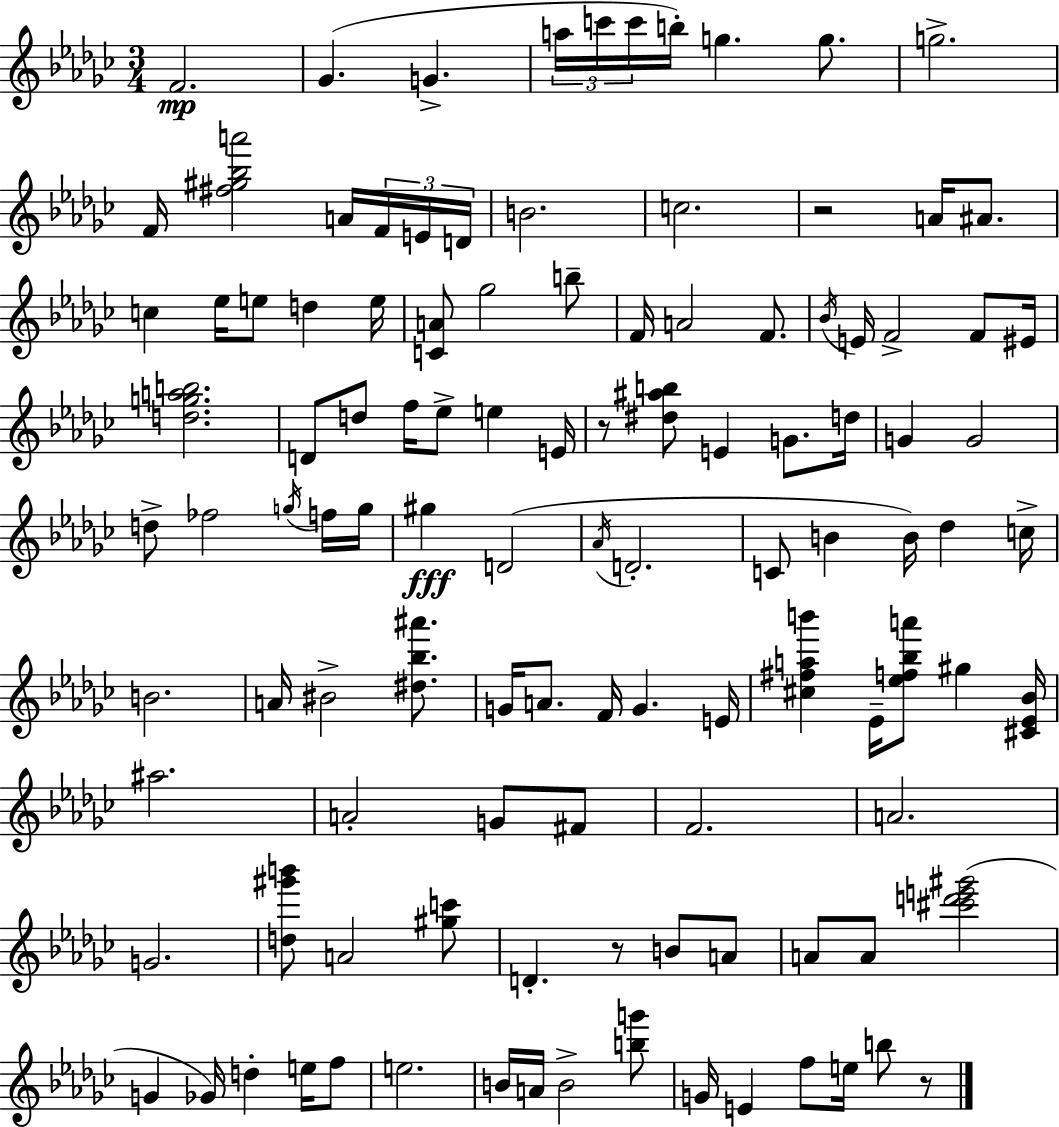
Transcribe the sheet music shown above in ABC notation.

X:1
T:
M:3/4
L:1/8
K:Ebm
!mp!F6 | (G3 !accent!=G3 | (3=a/2 =c'/2 =c'/2 .=b/2) =g3 =g3/2 | !accent!=g6 |
F/2 [^f^gb=a']4 =A/2 (3=F/2 =E/2 =D/2 | =B6 | =c6 | z4 =A/2 ^A3/2 |
=c2 e/2 =e =d2 =e/2 | [=C=A] g4 !tenuto!=b | F/2 =A4 F3/2 | {/B/2} =E/2 !accent!F4 F ^E/2 |
[=d=g=a=b]6 | =D =d f/2 !accent!e =e2 =E/2 | z [^d^a=b] =E2 =G3/2 =d/2 | =G2 =G4 |
!accent!=d _f4 {/=g/2} =f/2 =g/2 | !fff!^g2 (=D4 | {/A/2} .=D6 | =C =B2 =B/2) d2 !accent!=c/2 |
=B6 | =A/2 !accent!^B4 [^d_b^a']3/2 | =G/2 =A3/2 F/2 =G3 =E/2 | [^c^f=a=b']2 !tenuto!E/2 [e=f_b=a'] ^g2 [^CE_B]/2 |
^a6 | .=A4 =G ^F | F6 | =A6 |
=G6 | [=d^g'=b'] =A4 [^g=c'] | .=D3 z =B =A | =A =A ([^c'=d'=e'^g']4 |
=G2 _G/2) .=d2 =e/2 f | =e6 | =B/2 =A/2 !accent!=B4 [=b=g'] | =G/2 =E2 f =e/2 =b z |]